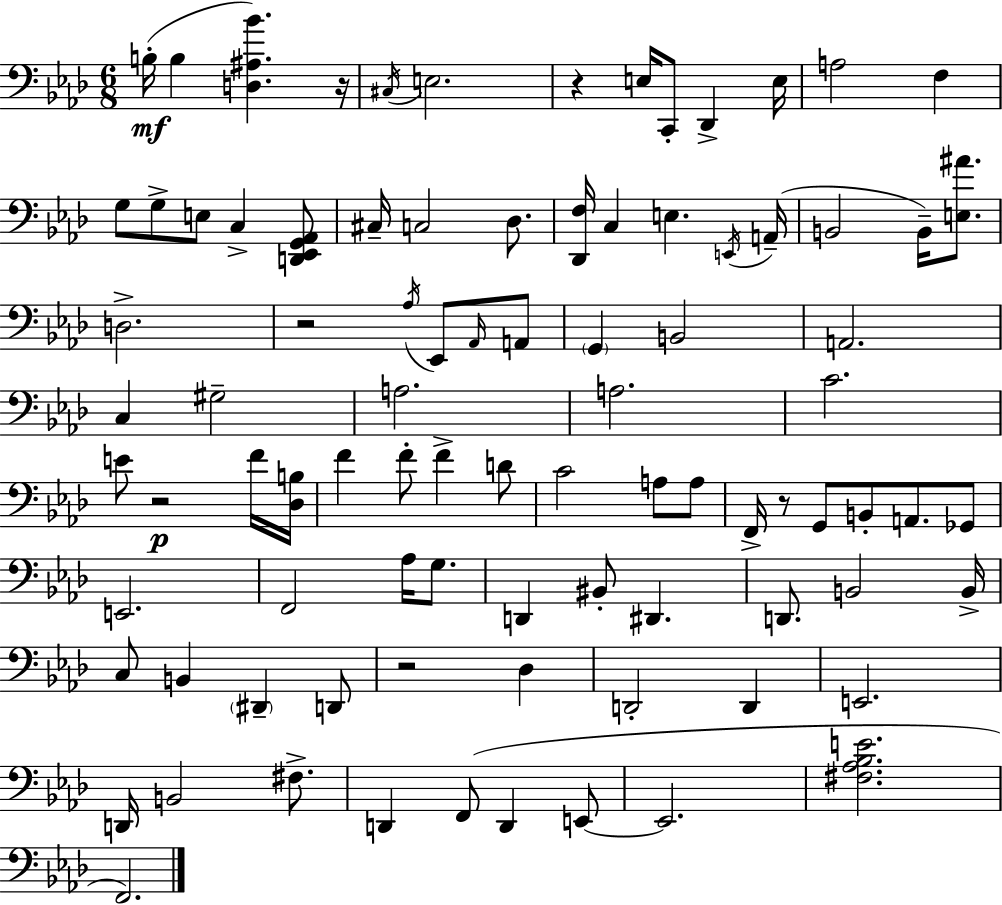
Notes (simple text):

B3/s B3/q [D3,A#3,Bb4]/q. R/s {C#3/s} E3/h. R/q E3/s C2/e Db2/q E3/s A3/h F3/q G3/e G3/e E3/e C3/q [D2,Eb2,G2,Ab2]/e C#3/s C3/h Db3/e. [Db2,F3]/s C3/q E3/q. {E2/s} A2/s B2/h B2/s [E3,A#4]/e. D3/h. R/h {Ab3/s} Eb2/e {Ab2/s} A2/e G2/q B2/h A2/h. C3/q G#3/h A3/h. A3/h. C4/h. E4/e R/h F4/s [Db3,B3]/s F4/q F4/e F4/q D4/e C4/h A3/e A3/e F2/s R/e G2/e B2/e A2/e. Gb2/e E2/h. F2/h Ab3/s G3/e. D2/q B#2/e D#2/q. D2/e. B2/h B2/s C3/e B2/q D#2/q D2/e R/h Db3/q D2/h D2/q E2/h. D2/s B2/h F#3/e. D2/q F2/e D2/q E2/e E2/h. [F#3,Ab3,Bb3,E4]/h. F2/h.